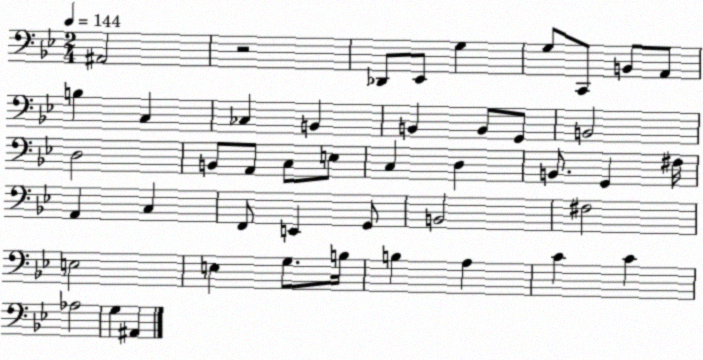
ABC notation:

X:1
T:
M:2/4
L:1/8
Q:1/4=144
K:Bb clef=bass
^A,,4 | z4 | _D,, E,, G,2 | G, C,, =B,, A,, |
=B,2 C,2 | _C,2 =B,,2 | =B,,2 =B,, G,, | =B,,4 |
D,4 | =B,, A,, C, =E, | C,2 D,2 | =B,,3/2 G,,2 ^F,/2 |
A,,2 C,2 | F,, =E,,2 G,, | =B,,4 | ^F,4 |
=E,4 | =E,2 G,3/2 =B,/2 | =B,2 A,2 | C2 C2 |
_A,4 | G,2 ^A,,2 |]